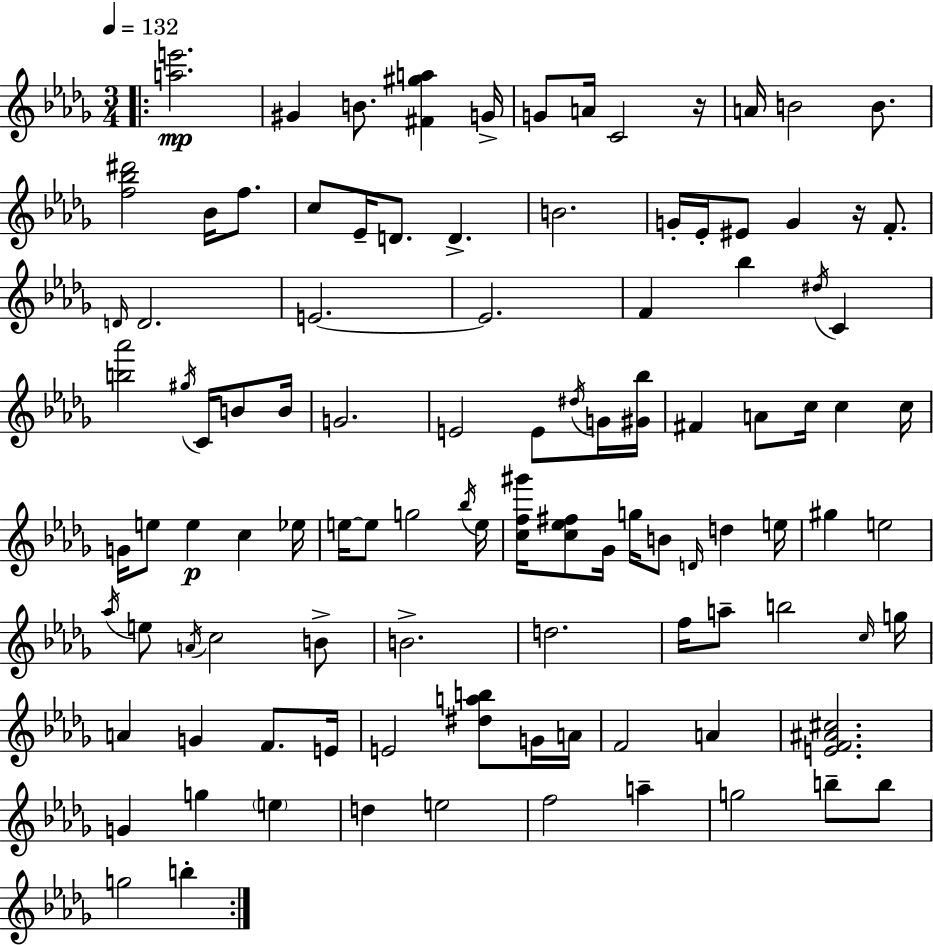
[A5,E6]/h. G#4/q B4/e. [F#4,G#5,A5]/q G4/s G4/e A4/s C4/h R/s A4/s B4/h B4/e. [F5,Bb5,D#6]/h Bb4/s F5/e. C5/e Eb4/s D4/e. D4/q. B4/h. G4/s Eb4/s E#4/e G4/q R/s F4/e. {D4/s} D4/h. E4/h. E4/h. F4/q Bb5/q {D#5/s} C4/q [B5,Ab6]/h {G#5/s} C4/s B4/e B4/s G4/h. E4/h E4/e {D#5/s} G4/s [G#4,Bb5]/s F#4/q A4/e C5/s C5/q C5/s G4/s E5/e E5/q C5/q Eb5/s E5/s E5/e G5/h {Bb5/s} E5/s [C5,F5,G#6]/s [C5,Eb5,F#5]/e Gb4/s G5/s B4/e {D4/s} D5/q E5/s G#5/q E5/h {Ab5/s} E5/e {A4/s} C5/h B4/e B4/h. D5/h. F5/s A5/e B5/h {C5/s} G5/s A4/q G4/q F4/e. E4/s E4/h [D#5,A5,B5]/e G4/s A4/s F4/h A4/q [E4,F4,A#4,C#5]/h. G4/q G5/q E5/q D5/q E5/h F5/h A5/q G5/h B5/e B5/e G5/h B5/q